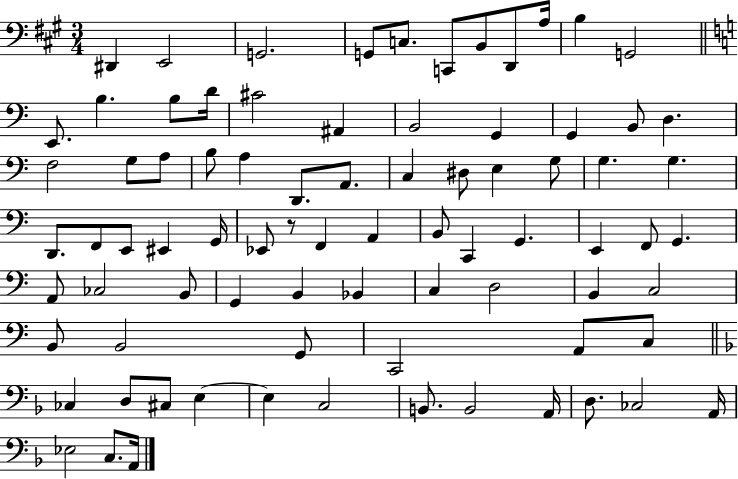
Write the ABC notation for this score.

X:1
T:
M:3/4
L:1/8
K:A clef=bass
^D,,2 E,,4 | =G,,6 | =G,, =C,3/2 =C,, B,, D,, A,/2 | B,2 =G,,4 ||
K:C clef=bass
E,,3/2 B,3 B, D/2 | ^C4 ^A,,2 | B,,4 G,,2 | G,,2 B,, D,3 |
F,4 G, A, | B, A,2 D,,3/2 A,,3/2 | C,2 ^D, E,2 G, | G,3 G,3 |
D,,3/2 F,, E,, ^E,,2 G,,/2 | _E,, z F,,2 A,,2 | B,, C,,2 G,,3 | E,,2 F,, G,,3 |
A,, _C,4 B,, | G,,2 B,,2 _B,,2 | C,2 D,4 | B,,2 C,4 |
B,, B,,4 G,, | C,,4 A,, C, ||
K:Dm clef=bass
_C,2 D, ^C, E,2- | E,2 C,4 | =B,,3/2 =B,,4 A,,/2 | D,3/2 _C,4 A,,/2 |
_E,4 C,3/2 A,,/2 |]